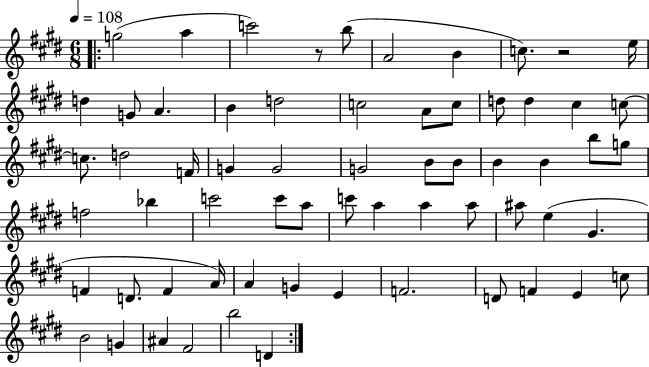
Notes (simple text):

G5/h A5/q C6/h R/e B5/e A4/h B4/q C5/e. R/h E5/s D5/q G4/e A4/q. B4/q D5/h C5/h A4/e C5/e D5/e D5/q C#5/q C5/e C5/e. D5/h F4/s G4/q G4/h G4/h B4/e B4/e B4/q B4/q B5/e G5/e F5/h Bb5/q C6/h C6/e A5/e C6/e A5/q A5/q A5/e A#5/e E5/q G#4/q. F4/q D4/e. F4/q A4/s A4/q G4/q E4/q F4/h. D4/e F4/q E4/q C5/e B4/h G4/q A#4/q F#4/h B5/h D4/q